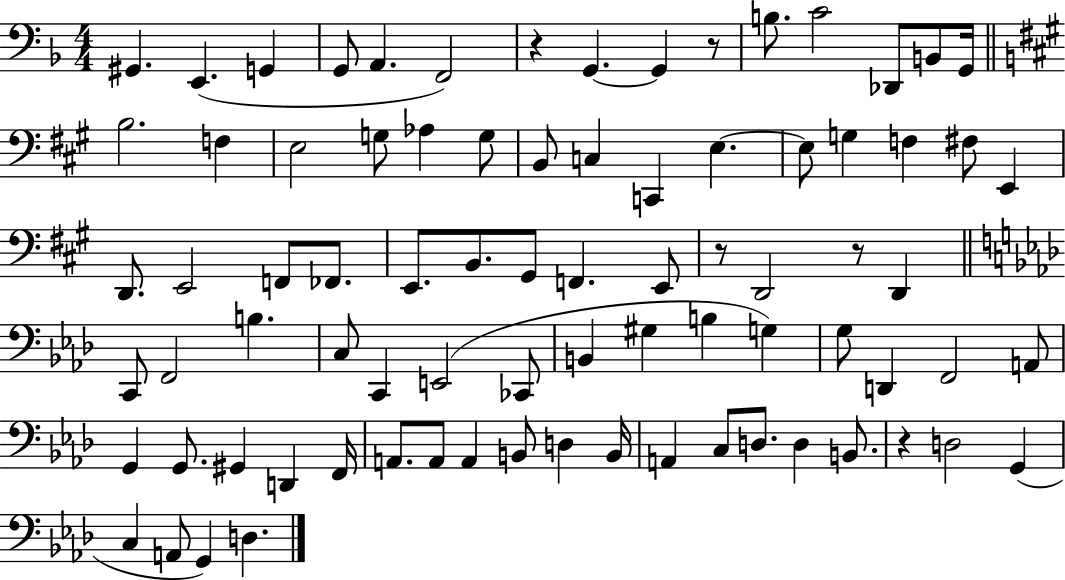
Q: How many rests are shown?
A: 5